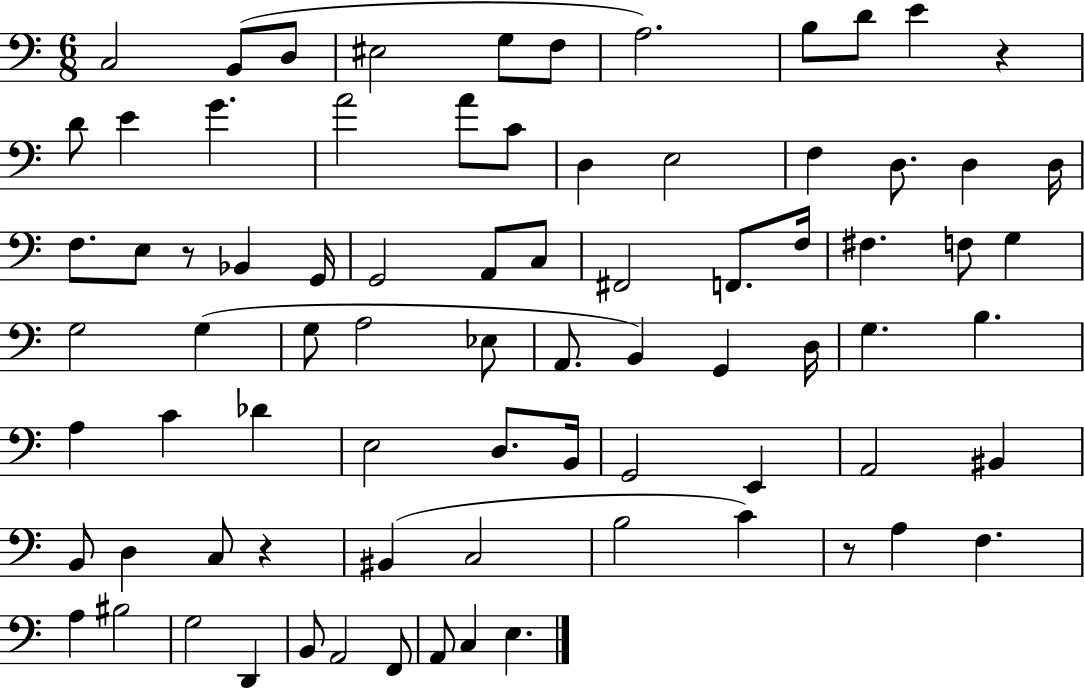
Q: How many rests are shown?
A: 4